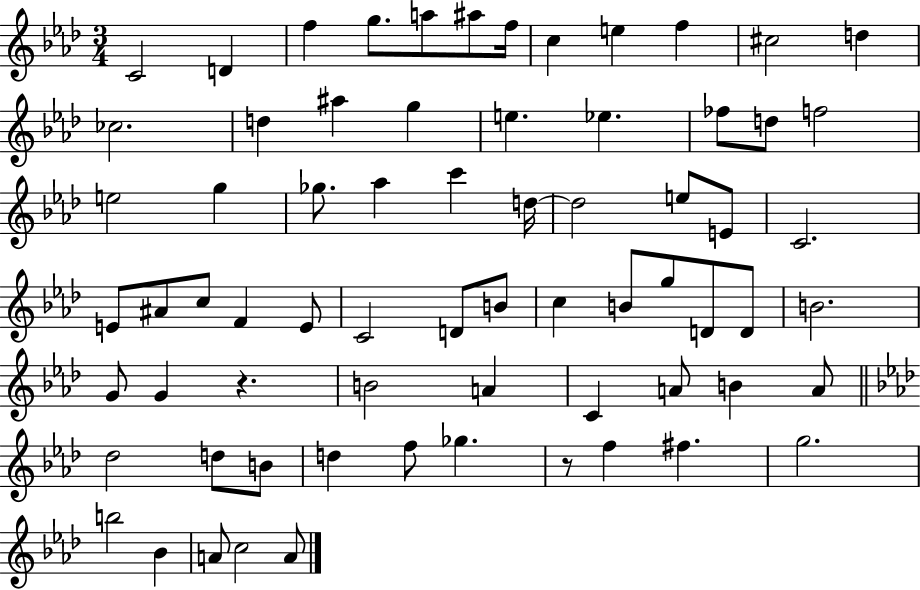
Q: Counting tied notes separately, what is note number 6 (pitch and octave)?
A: A#5